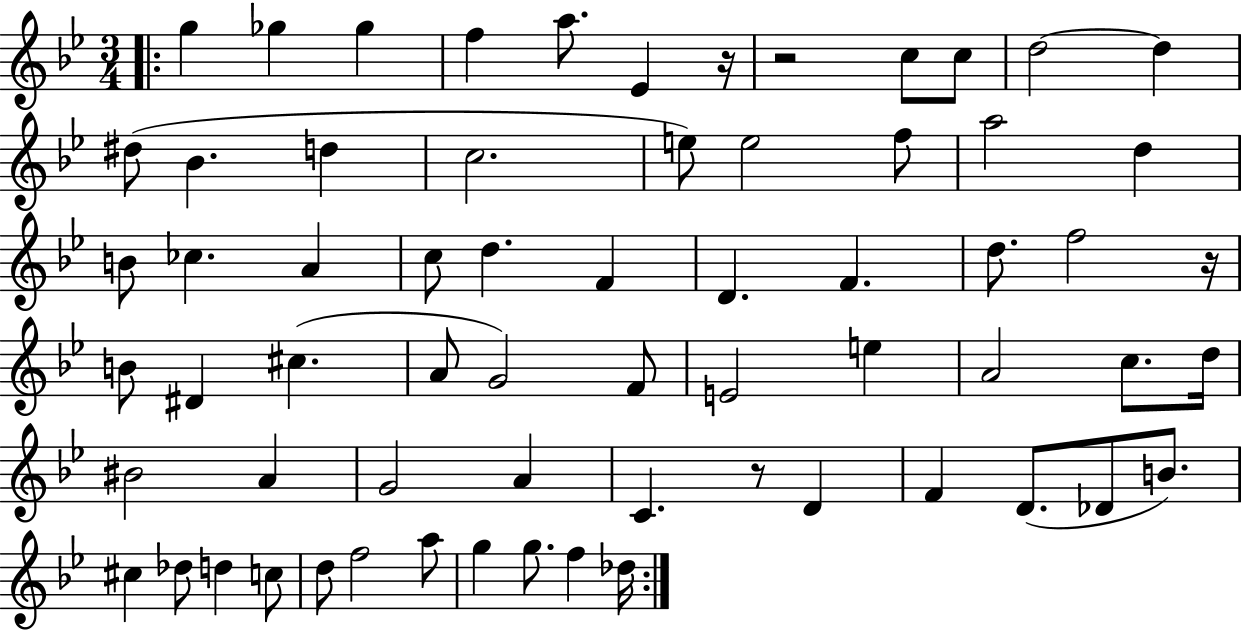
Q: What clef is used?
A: treble